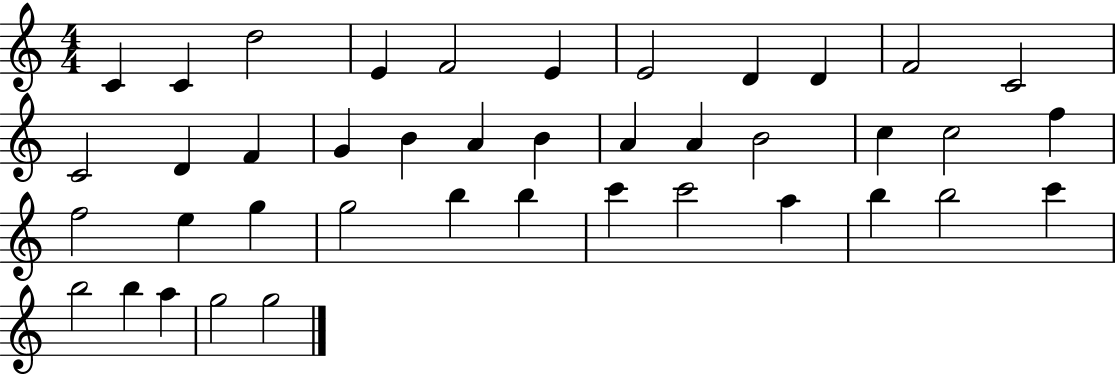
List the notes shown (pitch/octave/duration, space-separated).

C4/q C4/q D5/h E4/q F4/h E4/q E4/h D4/q D4/q F4/h C4/h C4/h D4/q F4/q G4/q B4/q A4/q B4/q A4/q A4/q B4/h C5/q C5/h F5/q F5/h E5/q G5/q G5/h B5/q B5/q C6/q C6/h A5/q B5/q B5/h C6/q B5/h B5/q A5/q G5/h G5/h